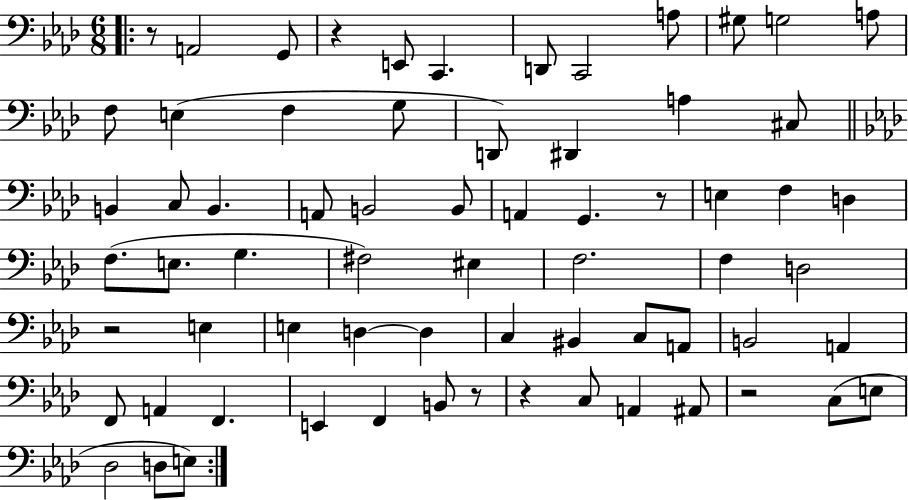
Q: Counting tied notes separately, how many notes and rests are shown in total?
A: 68